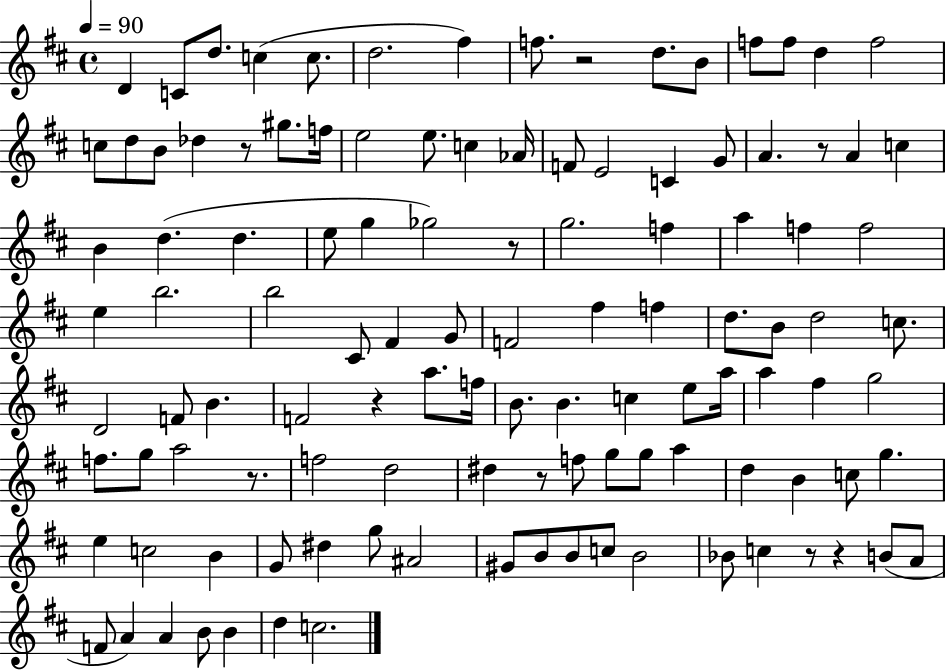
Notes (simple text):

D4/q C4/e D5/e. C5/q C5/e. D5/h. F#5/q F5/e. R/h D5/e. B4/e F5/e F5/e D5/q F5/h C5/e D5/e B4/e Db5/q R/e G#5/e. F5/s E5/h E5/e. C5/q Ab4/s F4/e E4/h C4/q G4/e A4/q. R/e A4/q C5/q B4/q D5/q. D5/q. E5/e G5/q Gb5/h R/e G5/h. F5/q A5/q F5/q F5/h E5/q B5/h. B5/h C#4/e F#4/q G4/e F4/h F#5/q F5/q D5/e. B4/e D5/h C5/e. D4/h F4/e B4/q. F4/h R/q A5/e. F5/s B4/e. B4/q. C5/q E5/e A5/s A5/q F#5/q G5/h F5/e. G5/e A5/h R/e. F5/h D5/h D#5/q R/e F5/e G5/e G5/e A5/q D5/q B4/q C5/e G5/q. E5/q C5/h B4/q G4/e D#5/q G5/e A#4/h G#4/e B4/e B4/e C5/e B4/h Bb4/e C5/q R/e R/q B4/e A4/e F4/e A4/q A4/q B4/e B4/q D5/q C5/h.